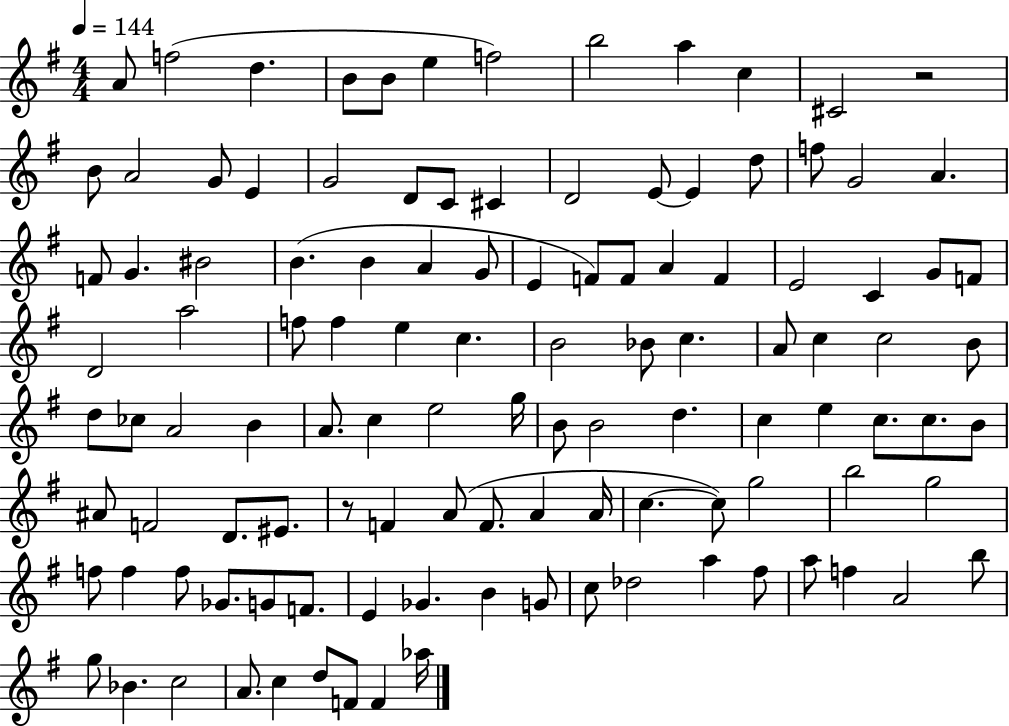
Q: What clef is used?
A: treble